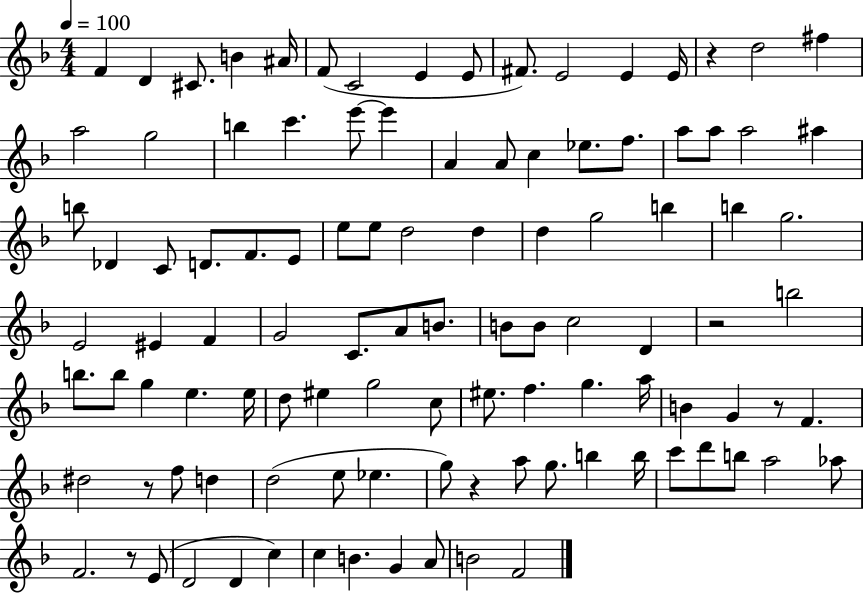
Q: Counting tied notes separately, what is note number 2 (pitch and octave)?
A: D4